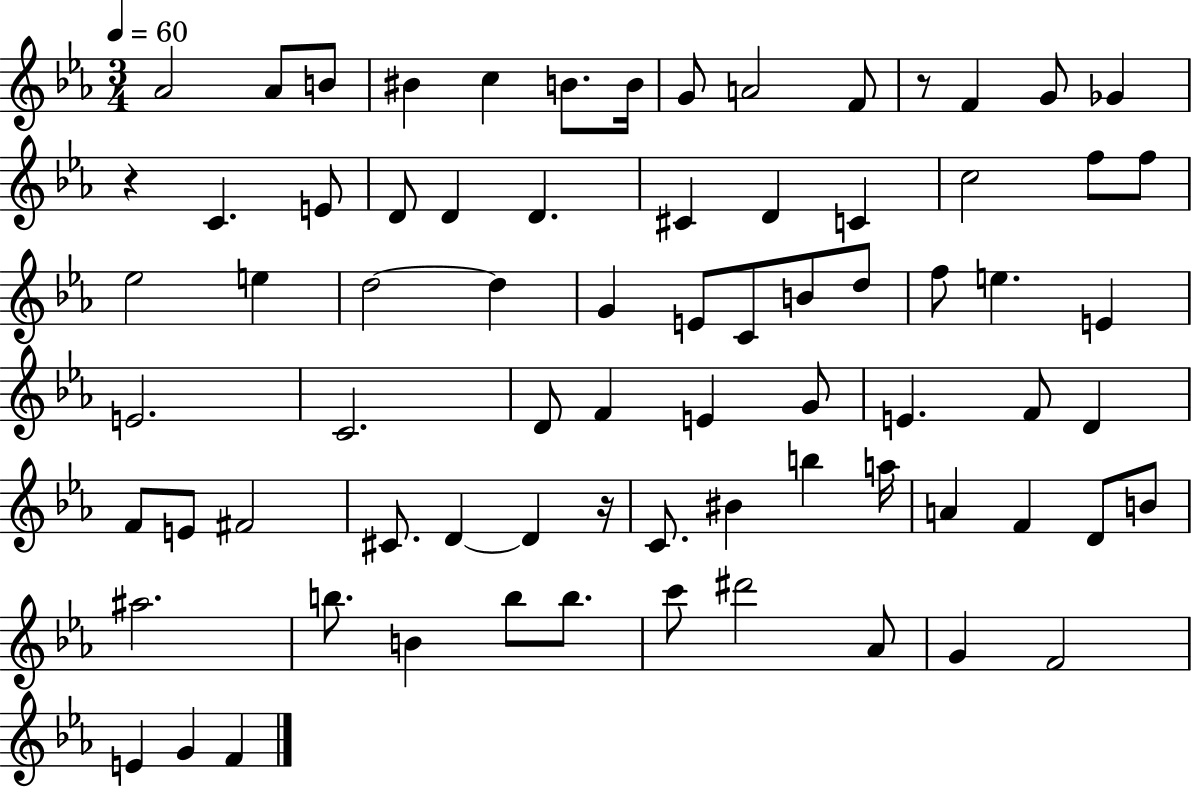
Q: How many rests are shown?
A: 3